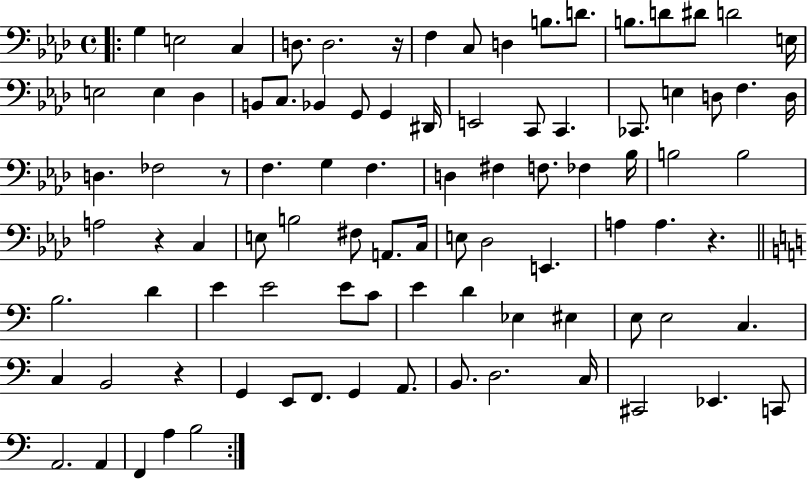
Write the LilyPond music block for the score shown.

{
  \clef bass
  \time 4/4
  \defaultTimeSignature
  \key aes \major
  \repeat volta 2 { \bar ".|:" g4 e2 c4 | d8. d2. r16 | f4 c8 d4 b8. d'8. | b8. d'8 dis'8 d'2 e16 | \break e2 e4 des4 | b,8 c8. bes,4 g,8 g,4 dis,16 | e,2 c,8 c,4. | ces,8. e4 d8 f4. d16 | \break d4. fes2 r8 | f4. g4 f4. | d4 fis4 f8. fes4 bes16 | b2 b2 | \break a2 r4 c4 | e8 b2 fis8 a,8. c16 | e8 des2 e,4. | a4 a4. r4. | \break \bar "||" \break \key c \major b2. d'4 | e'4 e'2 e'8 c'8 | e'4 d'4 ees4 eis4 | e8 e2 c4. | \break c4 b,2 r4 | g,4 e,8 f,8. g,4 a,8. | b,8. d2. c16 | cis,2 ees,4. c,8 | \break a,2. a,4 | f,4 a4 b2 | }
}